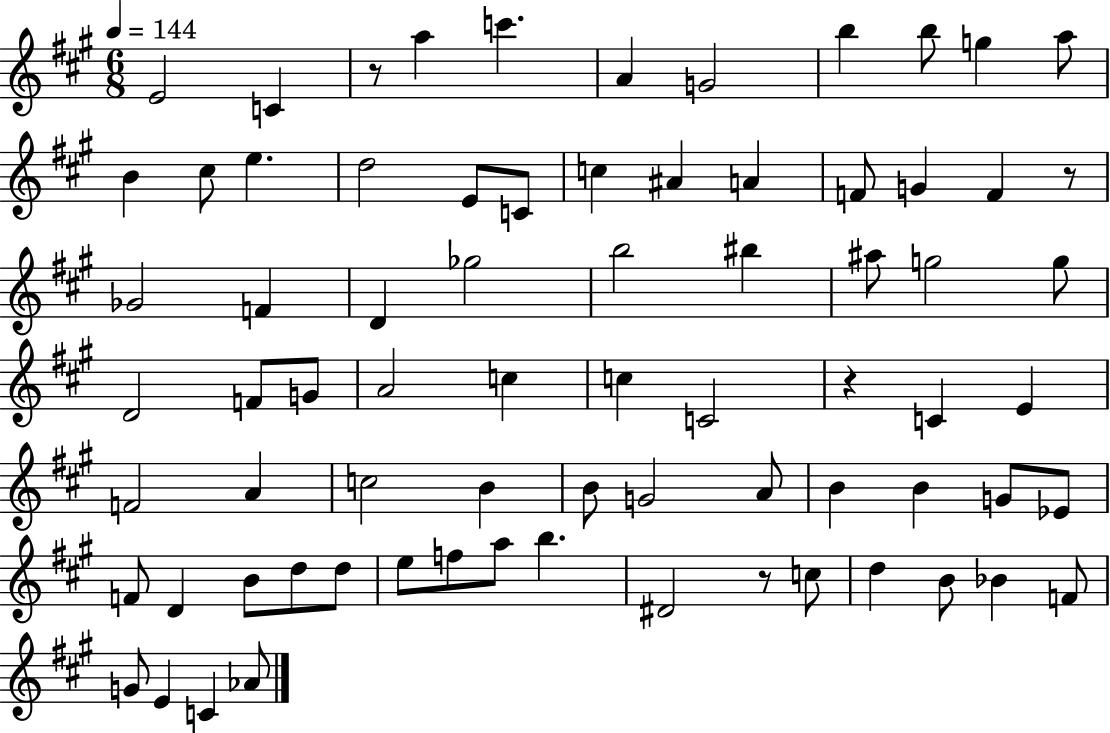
X:1
T:
M:6/8
L:1/8
Q:1/4=144
K:A
E4 =C2 | z a2 =c'3 | A2 =G4 | b2 b =g2 a |
B2 c e3 | d4 E =C | =c2 ^A2 =A2 | =F =G2 =F2 z |
_G4 =F2 | D2 _g4 | b4 ^b2 | ^a =g4 =g |
D4 =F =G | A4 =c2 | =c2 =C4 | z2 =C2 E2 |
=F4 A2 | =c4 B2 | B =G4 A | B2 B2 =G _E |
=F D2 B d d | e =f a b3 | ^D4 z =c | d2 B _B2 =F |
=G E2 =C2 _A |]